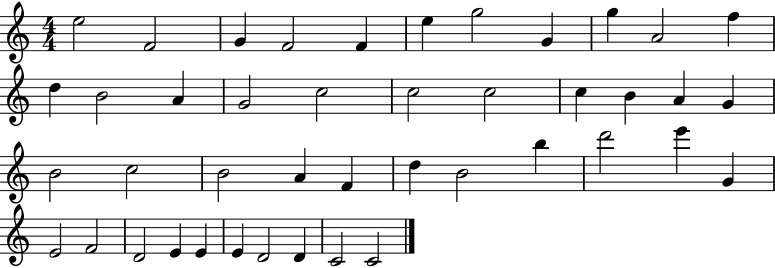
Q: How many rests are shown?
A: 0